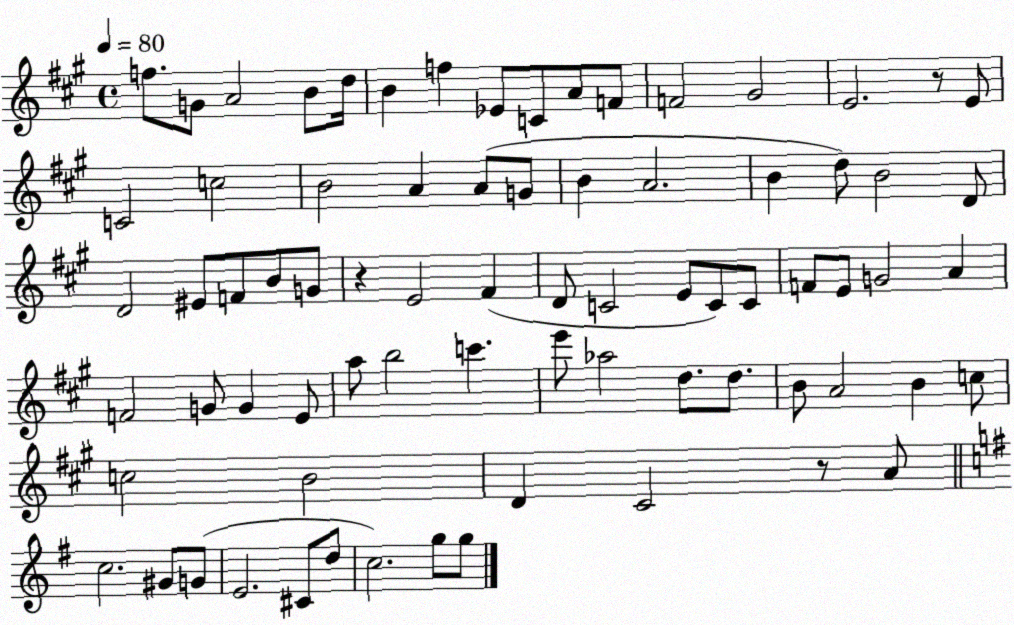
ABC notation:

X:1
T:
M:C
L:1/8
Q:1/4=80
K:A
=f3/2 =G A4 B d/2 | B2 =f2 _E =C A =F | =F4 G4 | E6 z E |
=C4 =c4 | B4 A2 (A =G | B2 A6 | B2 d) B4 D |
D4 ^E =F B =G | z2 E4 (F2 | D =C4 E =C) =C | =F E =G4 A2 |
=F4 =G =G2 E | a b4 =c'3 | e' _a4 d3/2 d3/2 | B A4 B2 =c |
=c4 B4 | D2 C4 z A ||
K:G
c6 ^G (=G | E6 ^C d | c6) g g |]